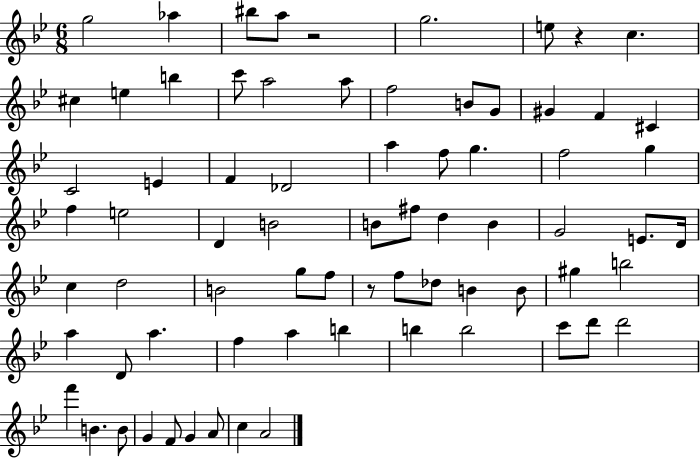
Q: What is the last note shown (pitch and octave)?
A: A4